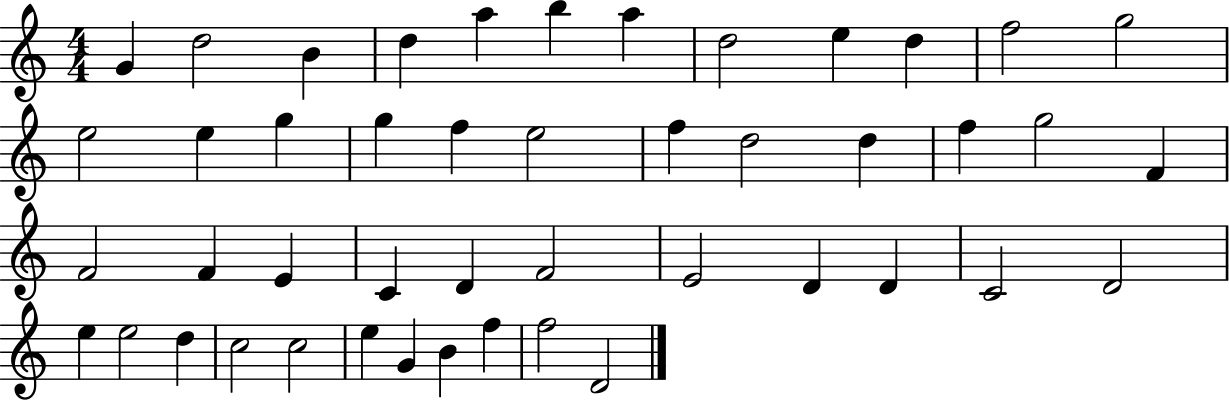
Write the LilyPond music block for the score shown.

{
  \clef treble
  \numericTimeSignature
  \time 4/4
  \key c \major
  g'4 d''2 b'4 | d''4 a''4 b''4 a''4 | d''2 e''4 d''4 | f''2 g''2 | \break e''2 e''4 g''4 | g''4 f''4 e''2 | f''4 d''2 d''4 | f''4 g''2 f'4 | \break f'2 f'4 e'4 | c'4 d'4 f'2 | e'2 d'4 d'4 | c'2 d'2 | \break e''4 e''2 d''4 | c''2 c''2 | e''4 g'4 b'4 f''4 | f''2 d'2 | \break \bar "|."
}